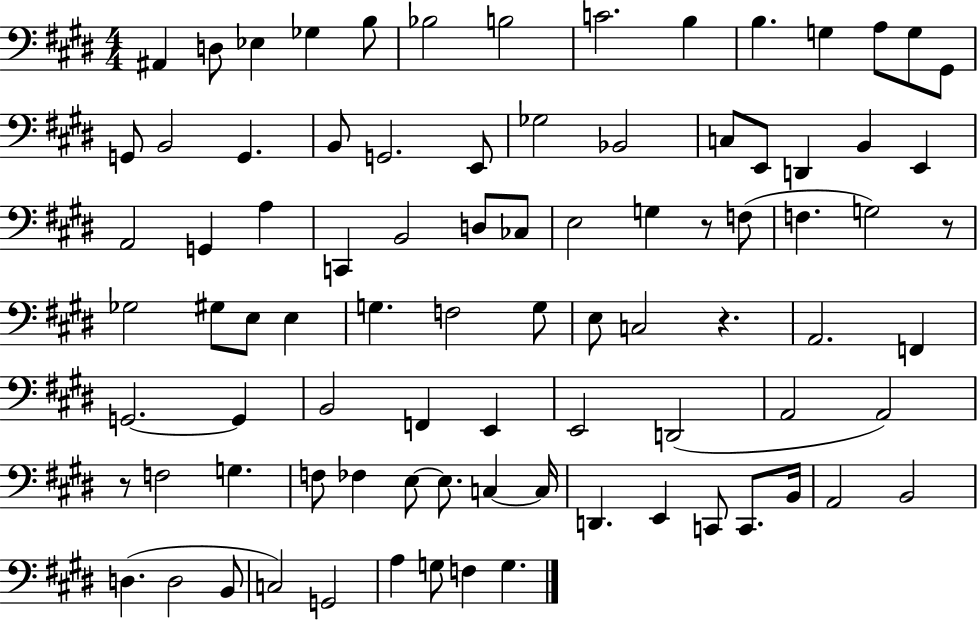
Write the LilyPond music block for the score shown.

{
  \clef bass
  \numericTimeSignature
  \time 4/4
  \key e \major
  ais,4 d8 ees4 ges4 b8 | bes2 b2 | c'2. b4 | b4. g4 a8 g8 gis,8 | \break g,8 b,2 g,4. | b,8 g,2. e,8 | ges2 bes,2 | c8 e,8 d,4 b,4 e,4 | \break a,2 g,4 a4 | c,4 b,2 d8 ces8 | e2 g4 r8 f8( | f4. g2) r8 | \break ges2 gis8 e8 e4 | g4. f2 g8 | e8 c2 r4. | a,2. f,4 | \break g,2.~ g,4 | b,2 f,4 e,4 | e,2 d,2( | a,2 a,2) | \break r8 f2 g4. | f8 fes4 e8~ e8. c4~ c16 | d,4. e,4 c,8 c,8. b,16 | a,2 b,2 | \break d4.( d2 b,8 | c2) g,2 | a4 g8 f4 g4. | \bar "|."
}